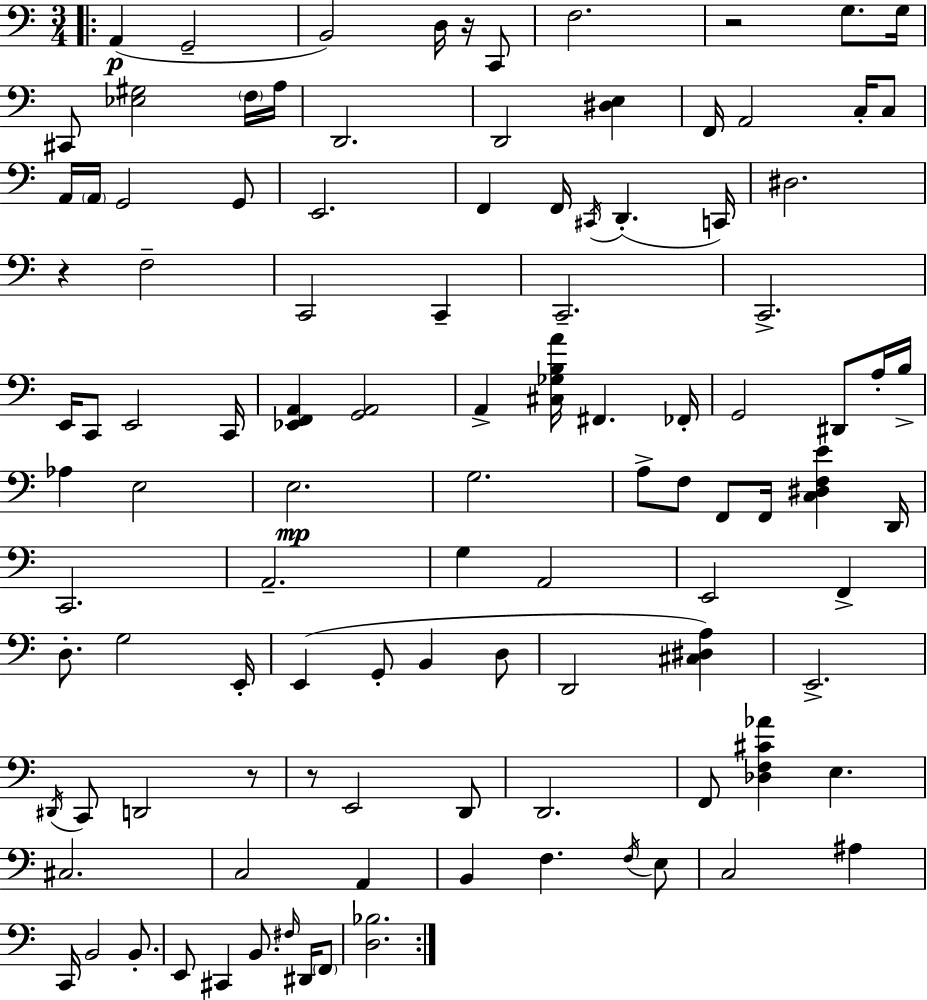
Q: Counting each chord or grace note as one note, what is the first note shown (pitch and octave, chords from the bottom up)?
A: A2